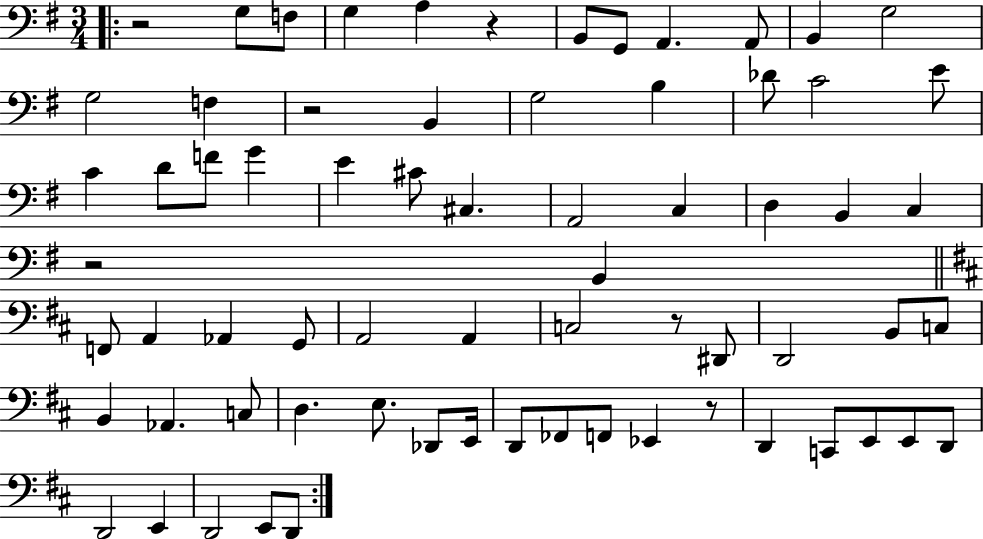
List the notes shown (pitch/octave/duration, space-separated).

R/h G3/e F3/e G3/q A3/q R/q B2/e G2/e A2/q. A2/e B2/q G3/h G3/h F3/q R/h B2/q G3/h B3/q Db4/e C4/h E4/e C4/q D4/e F4/e G4/q E4/q C#4/e C#3/q. A2/h C3/q D3/q B2/q C3/q R/h B2/q F2/e A2/q Ab2/q G2/e A2/h A2/q C3/h R/e D#2/e D2/h B2/e C3/e B2/q Ab2/q. C3/e D3/q. E3/e. Db2/e E2/s D2/e Fb2/e F2/e Eb2/q R/e D2/q C2/e E2/e E2/e D2/e D2/h E2/q D2/h E2/e D2/e